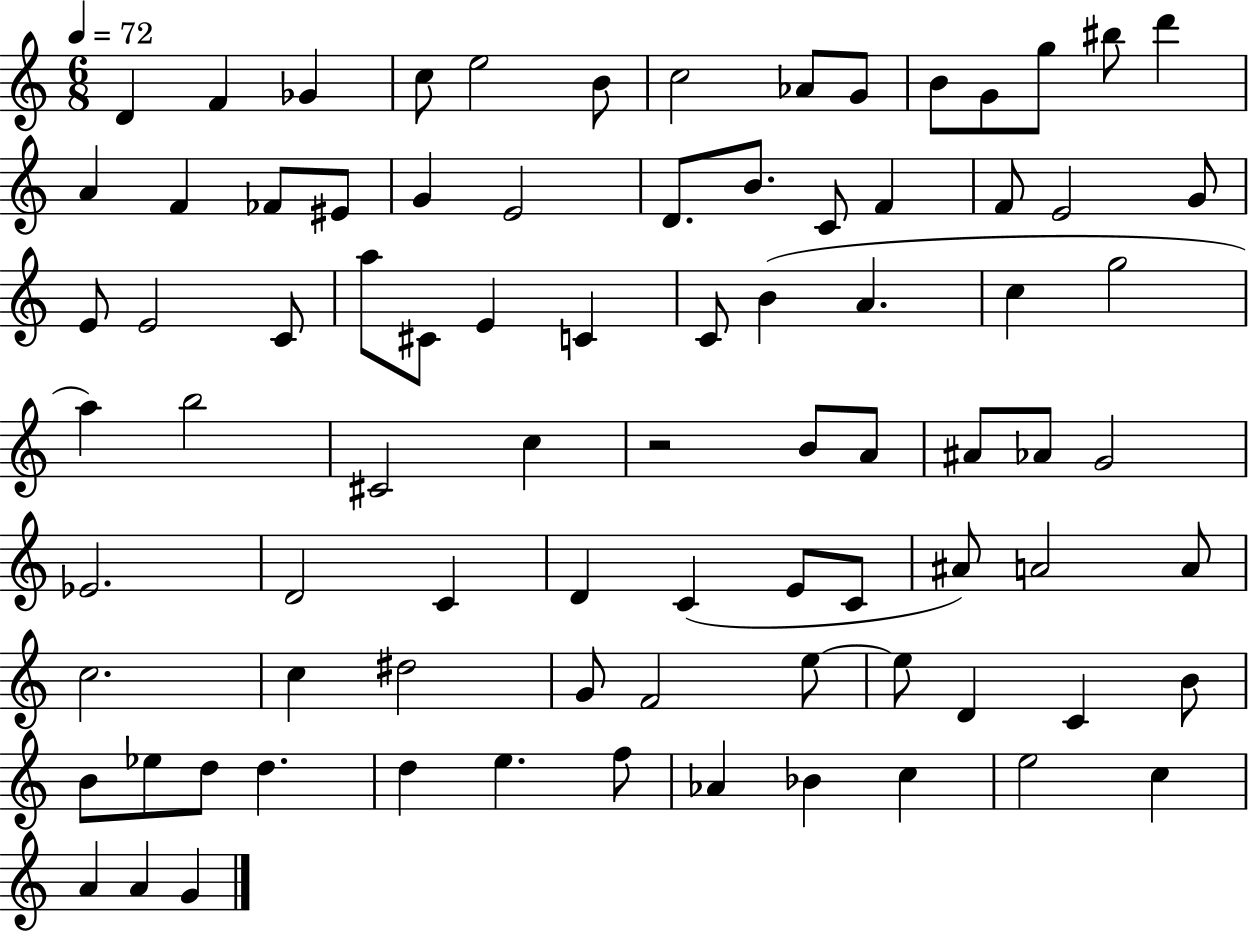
{
  \clef treble
  \numericTimeSignature
  \time 6/8
  \key c \major
  \tempo 4 = 72
  d'4 f'4 ges'4 | c''8 e''2 b'8 | c''2 aes'8 g'8 | b'8 g'8 g''8 bis''8 d'''4 | \break a'4 f'4 fes'8 eis'8 | g'4 e'2 | d'8. b'8. c'8 f'4 | f'8 e'2 g'8 | \break e'8 e'2 c'8 | a''8 cis'8 e'4 c'4 | c'8 b'4( a'4. | c''4 g''2 | \break a''4) b''2 | cis'2 c''4 | r2 b'8 a'8 | ais'8 aes'8 g'2 | \break ees'2. | d'2 c'4 | d'4 c'4( e'8 c'8 | ais'8) a'2 a'8 | \break c''2. | c''4 dis''2 | g'8 f'2 e''8~ | e''8 d'4 c'4 b'8 | \break b'8 ees''8 d''8 d''4. | d''4 e''4. f''8 | aes'4 bes'4 c''4 | e''2 c''4 | \break a'4 a'4 g'4 | \bar "|."
}